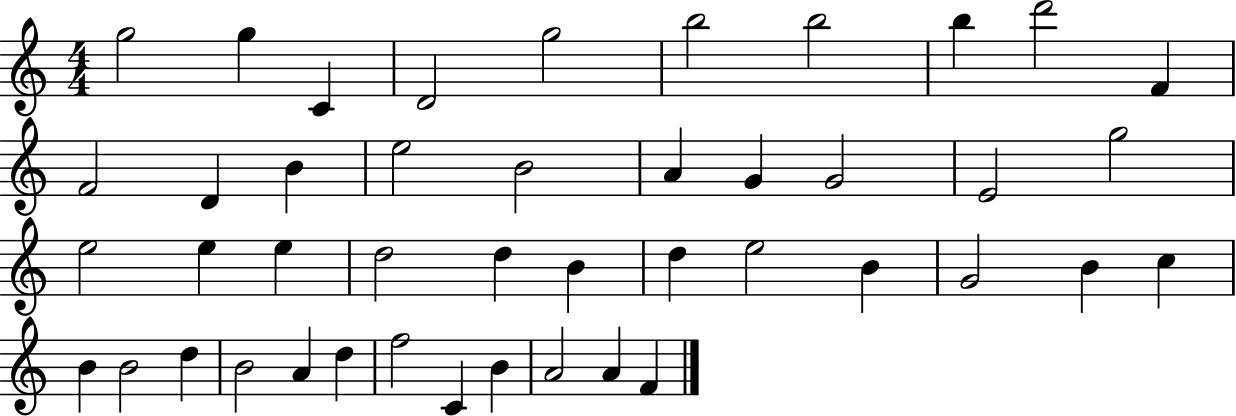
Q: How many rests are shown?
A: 0